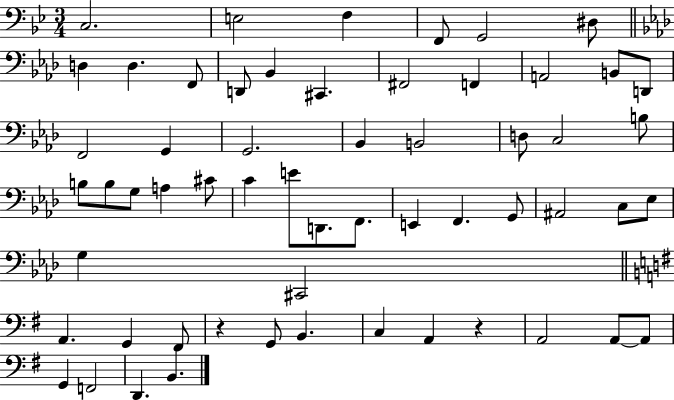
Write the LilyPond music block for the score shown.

{
  \clef bass
  \numericTimeSignature
  \time 3/4
  \key bes \major
  c2. | e2 f4 | f,8 g,2 dis8 | \bar "||" \break \key f \minor d4 d4. f,8 | d,8 bes,4 cis,4. | fis,2 f,4 | a,2 b,8 d,8 | \break f,2 g,4 | g,2. | bes,4 b,2 | d8 c2 b8 | \break b8 b8 g8 a4 cis'8 | c'4 e'8 d,8. f,8. | e,4 f,4. g,8 | ais,2 c8 ees8 | \break g4 cis,2 | \bar "||" \break \key e \minor a,4. g,4 fis,8 | r4 g,8 b,4. | c4 a,4 r4 | a,2 a,8~ a,8 | \break g,4 f,2 | d,4. b,4. | \bar "|."
}